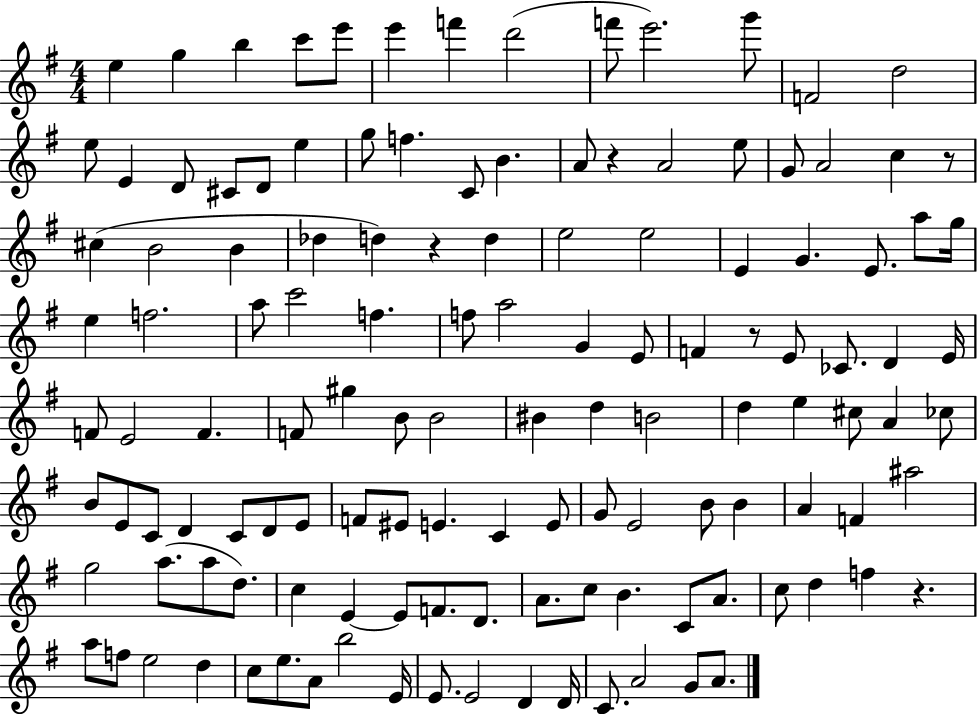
X:1
T:
M:4/4
L:1/8
K:G
e2 g2 b2 c' e' | e'2 =f'2 (d'4 | =f' e'6) g' | =F4 d4 |
e E2 D ^C D e2 | g =f3 C B3 | A z2 A4 e | G A4 c2 z |
(^c2 B4 B2 | _d2 =d2) z2 =d2 | e4 e4 | E2 G3 E3/2 a g/2 |
e2 =f6 | a c'4 =f3 | =f a4 G2 E | =F2 z E _C3/2 D2 E/2 |
=F E4 =F3 | =F ^g2 B B4 | ^B2 d2 =B4 | d2 e2 ^c A2 _c |
B E C D2 C D E | =F ^E =E3 C2 =E | G E4 B B2 | A2 =F2 ^a4 |
g4 (a3/2 a d3/2) | c2 E2- E =F3/2 D3/2 | A3/2 c B3 C A3/2 | c d2 =f2 z3 |
a =f e4 d2 | c e3/2 A b4 E/2 | E3/2 E4 D2 D/2 | C3/2 A4 G A3/2 |]